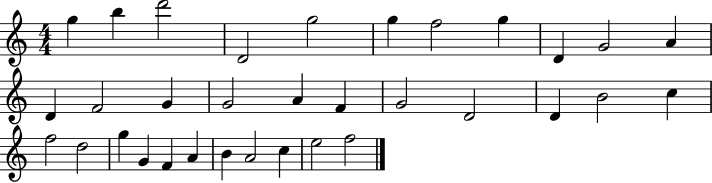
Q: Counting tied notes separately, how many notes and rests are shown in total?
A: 33